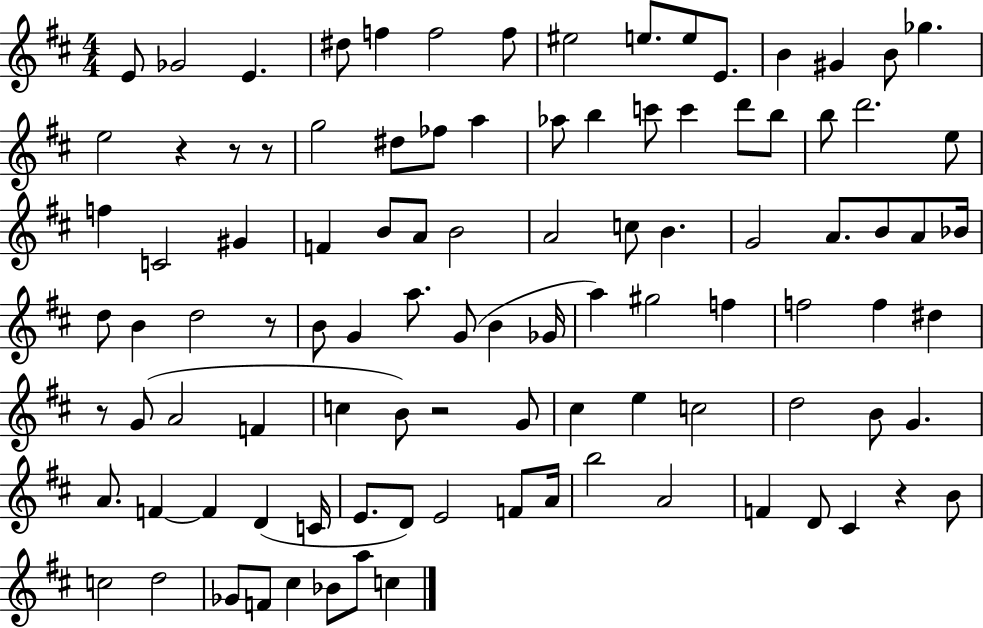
E4/e Gb4/h E4/q. D#5/e F5/q F5/h F5/e E#5/h E5/e. E5/e E4/e. B4/q G#4/q B4/e Gb5/q. E5/h R/q R/e R/e G5/h D#5/e Fb5/e A5/q Ab5/e B5/q C6/e C6/q D6/e B5/e B5/e D6/h. E5/e F5/q C4/h G#4/q F4/q B4/e A4/e B4/h A4/h C5/e B4/q. G4/h A4/e. B4/e A4/e Bb4/s D5/e B4/q D5/h R/e B4/e G4/q A5/e. G4/e B4/q Gb4/s A5/q G#5/h F5/q F5/h F5/q D#5/q R/e G4/e A4/h F4/q C5/q B4/e R/h G4/e C#5/q E5/q C5/h D5/h B4/e G4/q. A4/e. F4/q F4/q D4/q C4/s E4/e. D4/e E4/h F4/e A4/s B5/h A4/h F4/q D4/e C#4/q R/q B4/e C5/h D5/h Gb4/e F4/e C#5/q Bb4/e A5/e C5/q